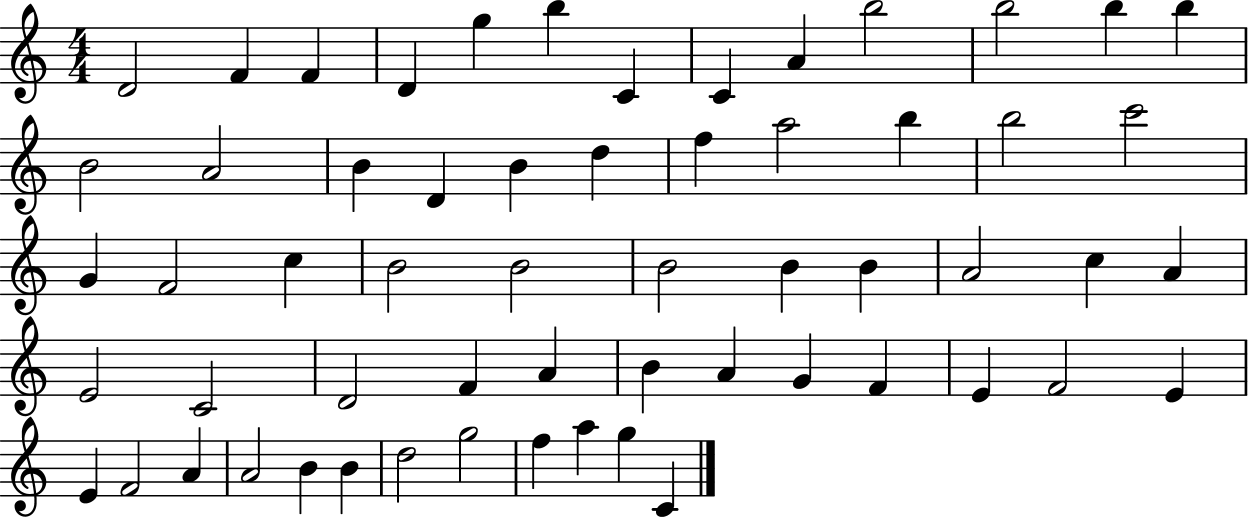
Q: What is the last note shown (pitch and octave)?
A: C4